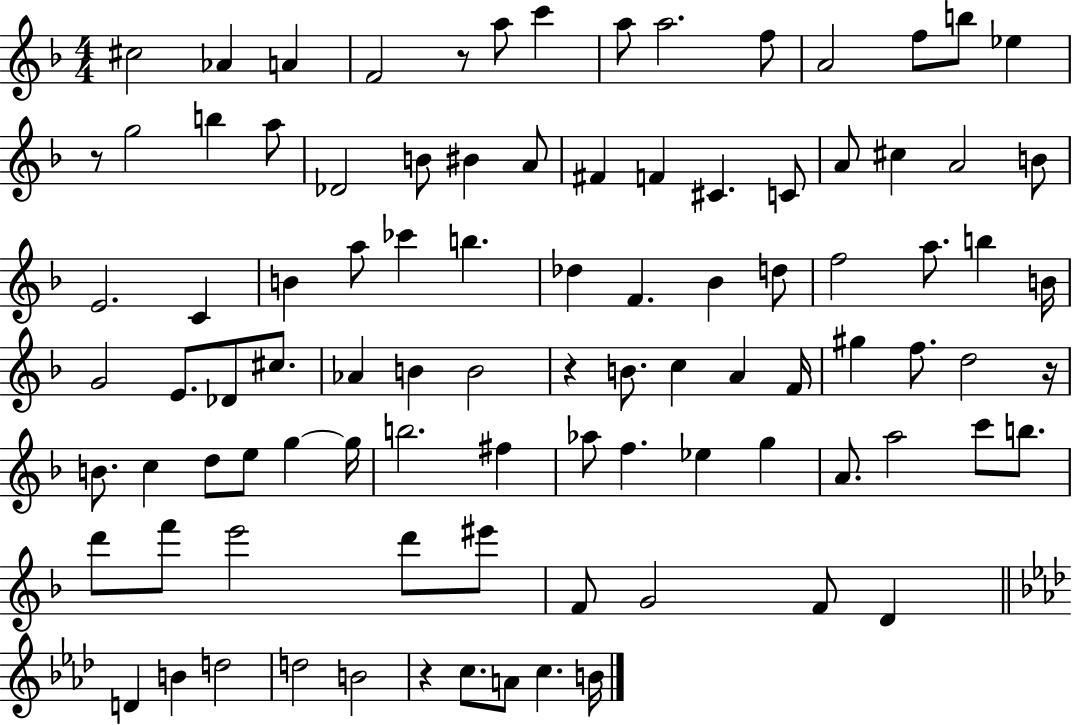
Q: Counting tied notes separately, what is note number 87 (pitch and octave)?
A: C5